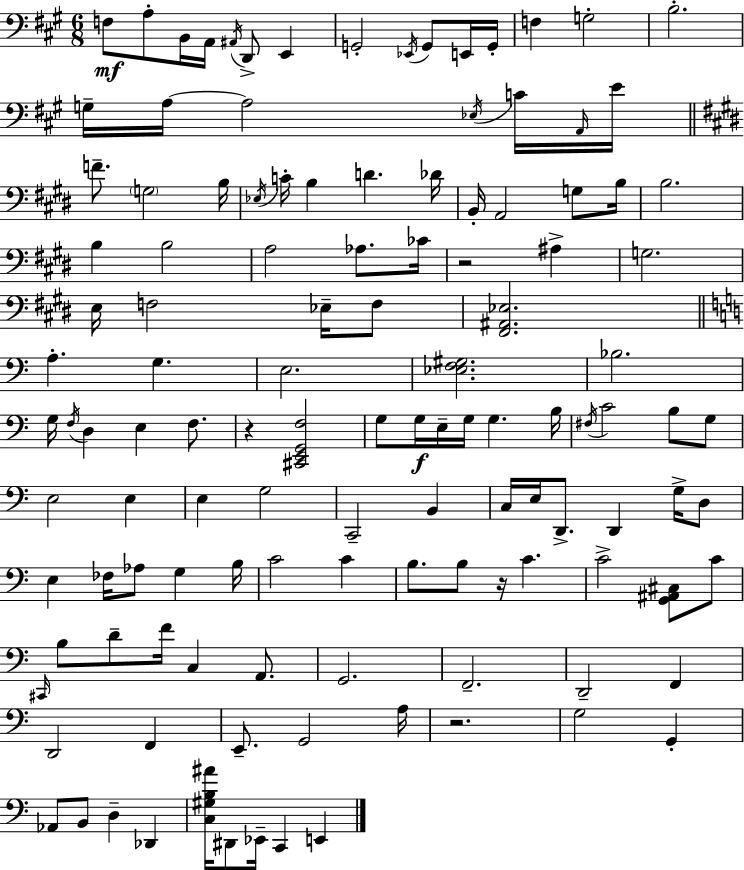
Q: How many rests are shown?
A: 4